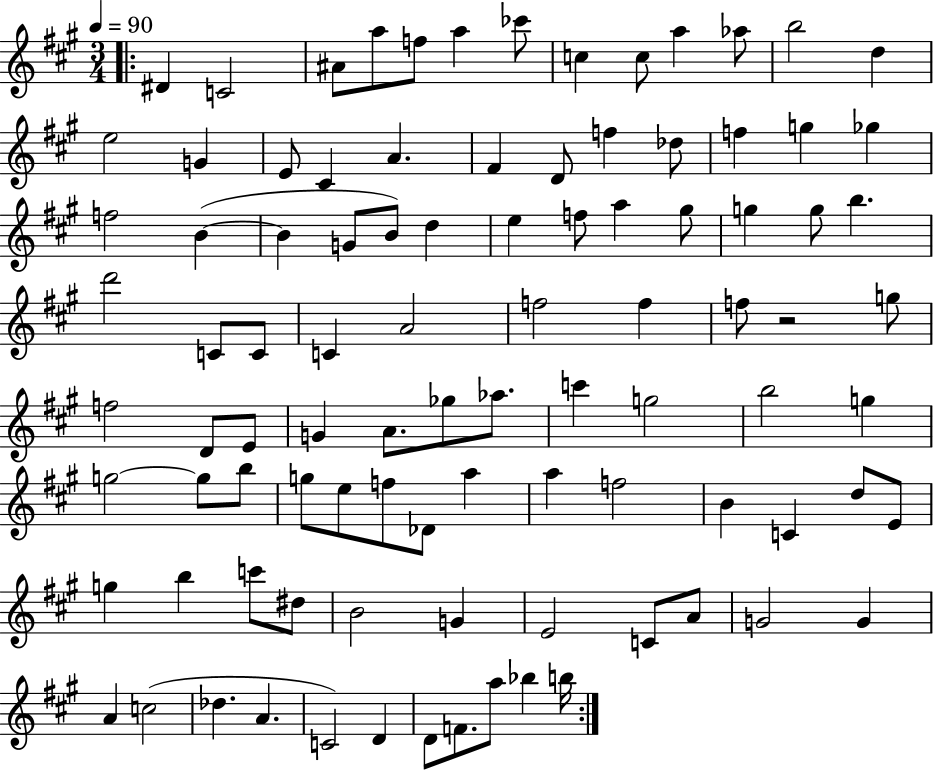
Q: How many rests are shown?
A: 1